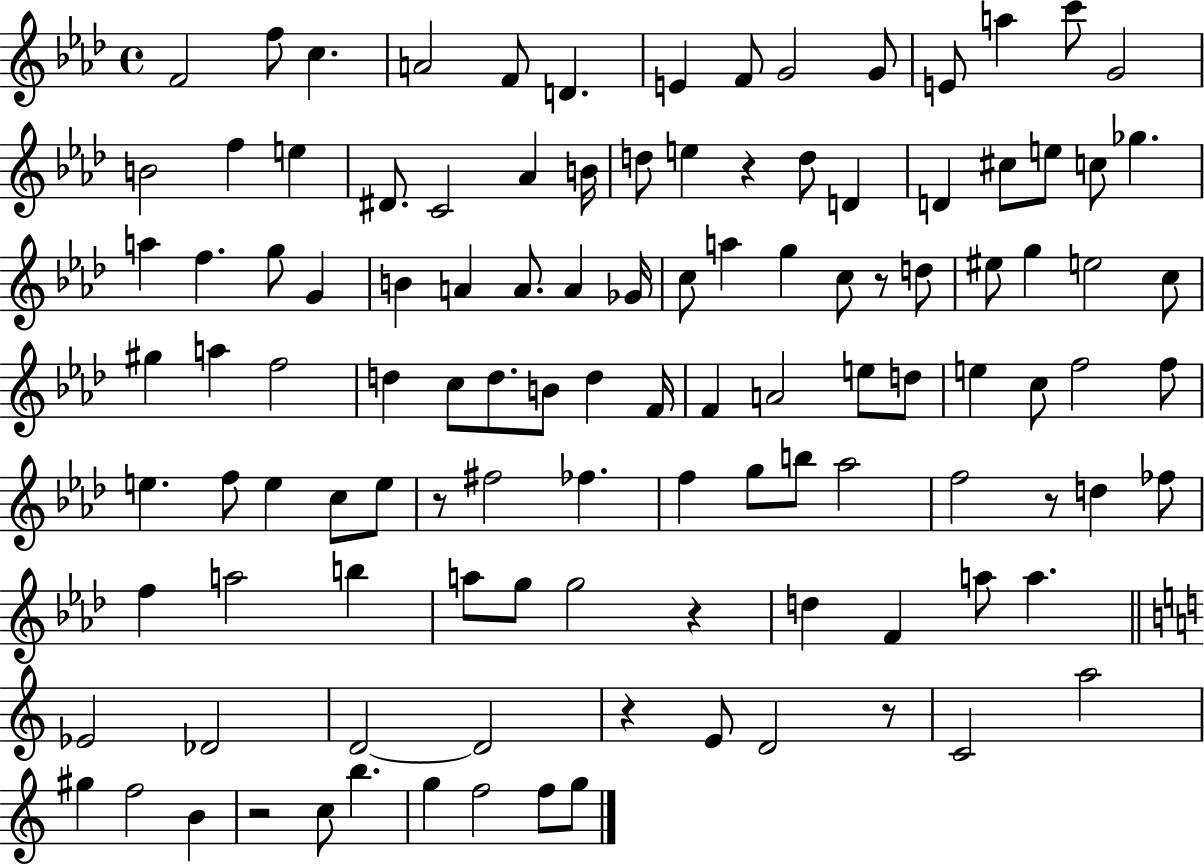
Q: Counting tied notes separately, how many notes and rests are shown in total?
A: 114